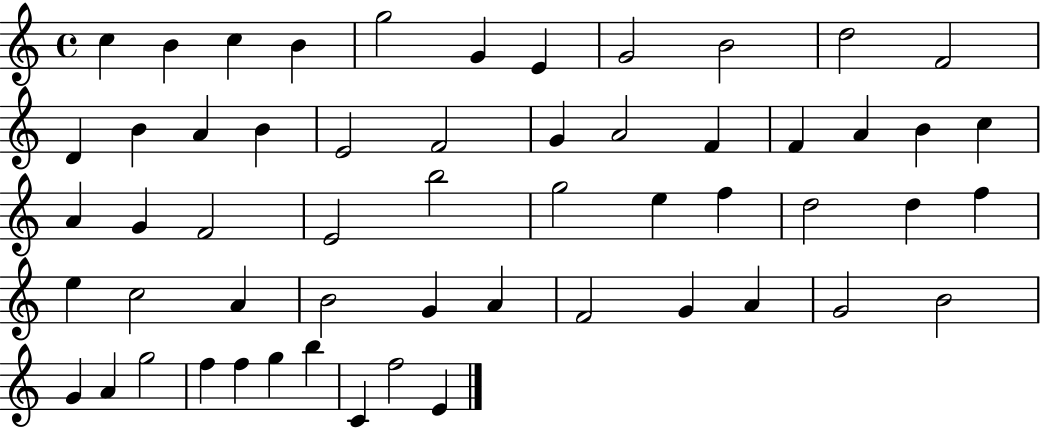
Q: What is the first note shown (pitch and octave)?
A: C5